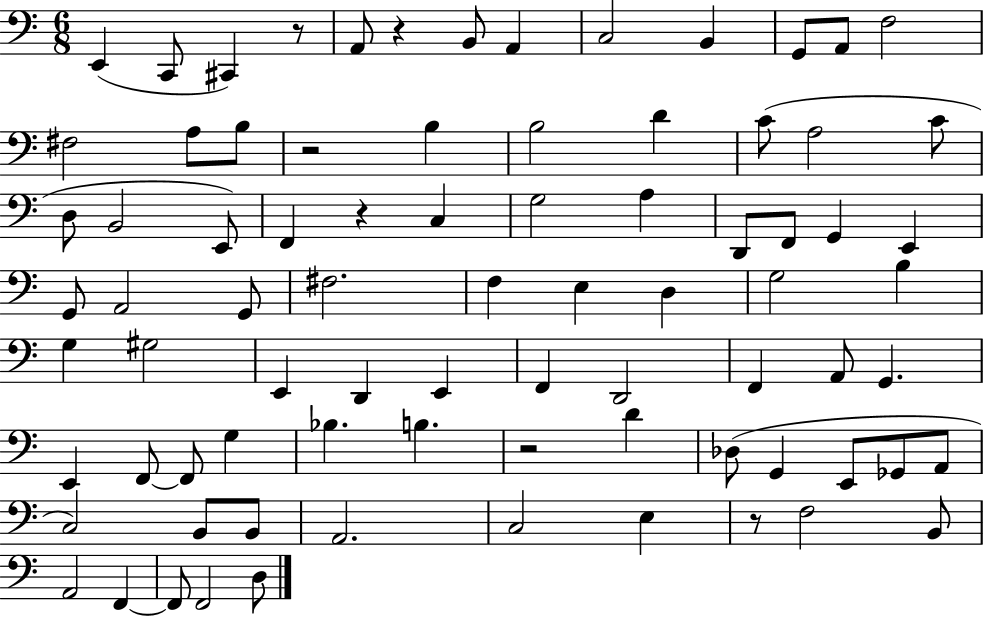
{
  \clef bass
  \numericTimeSignature
  \time 6/8
  \key c \major
  e,4( c,8 cis,4) r8 | a,8 r4 b,8 a,4 | c2 b,4 | g,8 a,8 f2 | \break fis2 a8 b8 | r2 b4 | b2 d'4 | c'8( a2 c'8 | \break d8 b,2 e,8) | f,4 r4 c4 | g2 a4 | d,8 f,8 g,4 e,4 | \break g,8 a,2 g,8 | fis2. | f4 e4 d4 | g2 b4 | \break g4 gis2 | e,4 d,4 e,4 | f,4 d,2 | f,4 a,8 g,4. | \break e,4 f,8~ f,8 g4 | bes4. b4. | r2 d'4 | des8( g,4 e,8 ges,8 a,8 | \break c2) b,8 b,8 | a,2. | c2 e4 | r8 f2 b,8 | \break a,2 f,4~ | f,8 f,2 d8 | \bar "|."
}